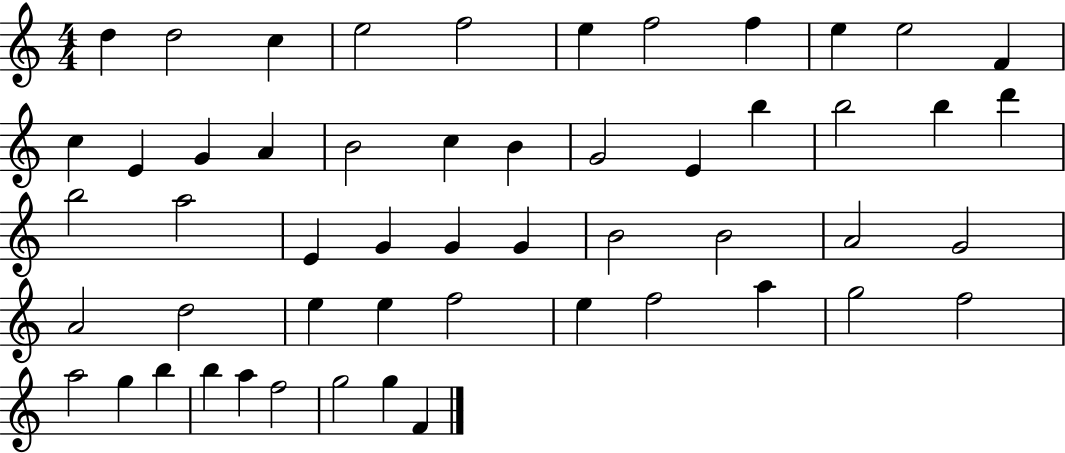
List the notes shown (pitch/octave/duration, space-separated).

D5/q D5/h C5/q E5/h F5/h E5/q F5/h F5/q E5/q E5/h F4/q C5/q E4/q G4/q A4/q B4/h C5/q B4/q G4/h E4/q B5/q B5/h B5/q D6/q B5/h A5/h E4/q G4/q G4/q G4/q B4/h B4/h A4/h G4/h A4/h D5/h E5/q E5/q F5/h E5/q F5/h A5/q G5/h F5/h A5/h G5/q B5/q B5/q A5/q F5/h G5/h G5/q F4/q